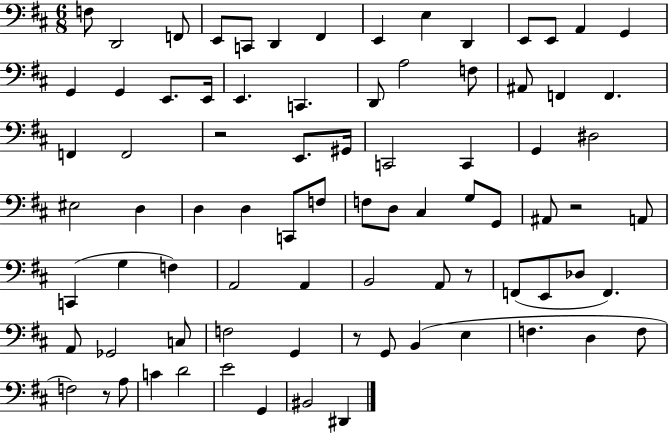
X:1
T:
M:6/8
L:1/8
K:D clef=bass
=F, D,,4 =F,, | E,, =C,, D,,2 F,,2 | E,,2 E,2 D,,2 | E,, E,, A,,2 G,,2 |
G,,2 G,,2 E,,3/2 E,,/2 | E,,3 =C,,3 | D,, A,4 =F, | ^A,, =F,,2 =F,,3 |
=F,,2 =F,,4 | z4 E,,3/2 ^G,,/2 | =C,,4 =C,,2 | G,,2 ^D,4 |
^E,4 D,2 | D,2 D,2 =C,, =F, | =F, D, C,2 G, G,, | ^A,, z4 =A,, |
(=C,,2 G,2 =F,2) | A,,4 A,,2 | B,,4 A,, z | (=F,, E,, _D, =F,,3) |
A,, _G,,4 =C, | =F,4 G,,2 | z G,, (B,,2 E,2 | =F,3 D,2 =F, |
=F,4) z A, | =C2 D4 | E4 G,,2 | ^B,,4 ^D,,2 |]